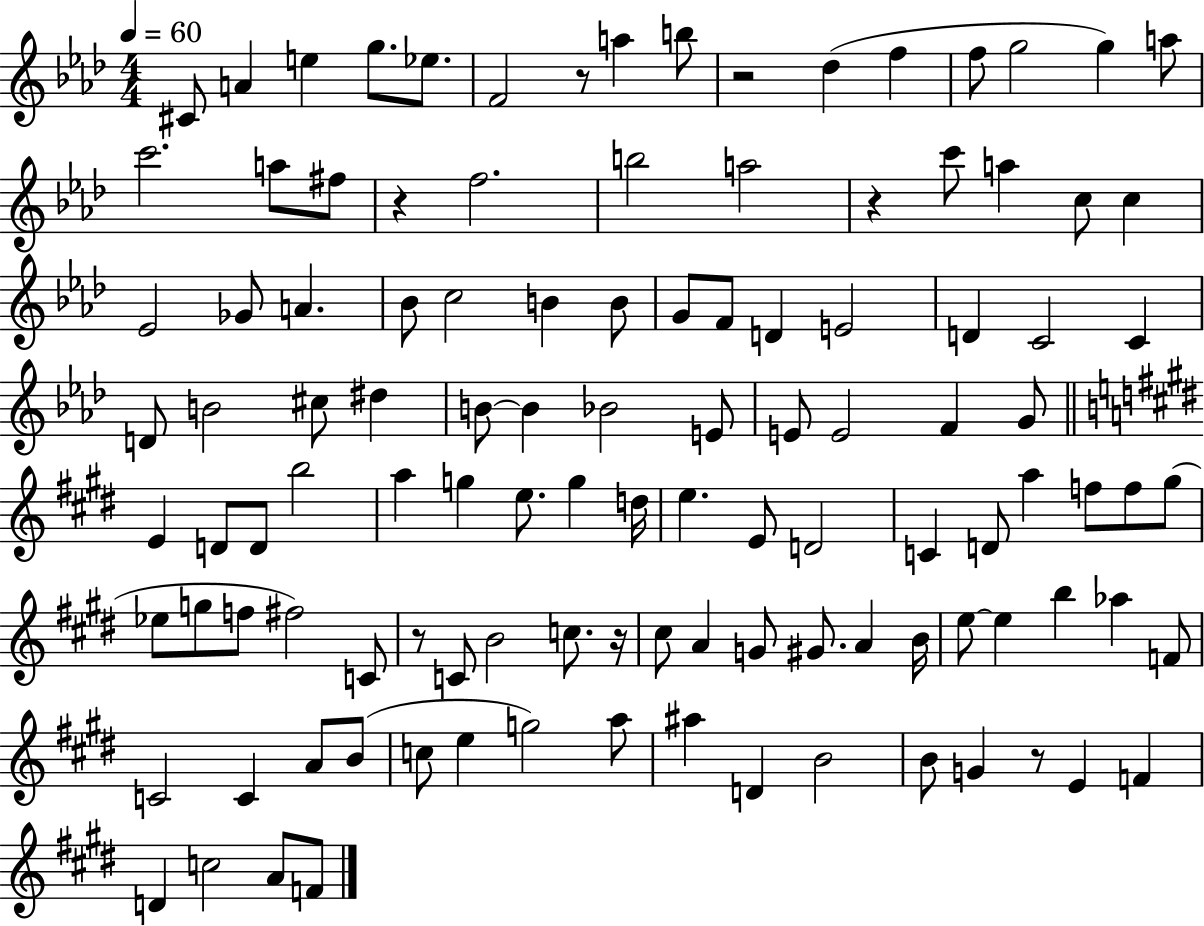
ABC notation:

X:1
T:
M:4/4
L:1/8
Q:1/4=60
K:Ab
^C =A2 =e2 g3/2 _e3/2 | F4 z =a2 =b | z4 (d2 f2 | f g4 g2) =a |
c'6 =a ^f | z2 f6 | =b4 =a4 | z2 c' =a2 c c2 |
E4 _G =A3 | B c4 =B2 =B | G F =D2 =E4 | =D2 C4 C2 |
=D =B4 ^c ^d2 | =B- =B2 _B4 =E | =E =E4 F2 G ||
K:E
E2 =D =D b4 | a2 =g2 e3/2 =g2 =d/2 | e3 E =D4 | =C2 =D a2 =f =f (g |
_e =g =f ^f4) =C | z =C B4 =c3/2 z/2 | c A2 =G ^G3/2 A2 B/2 | e- e2 b2 _a2 =F |
=C4 =C2 A (B | =c e2 =g4) a | ^a2 =D2 B4 | B =G2 z E2 =F2 |
=D2 =c4 A =F |]